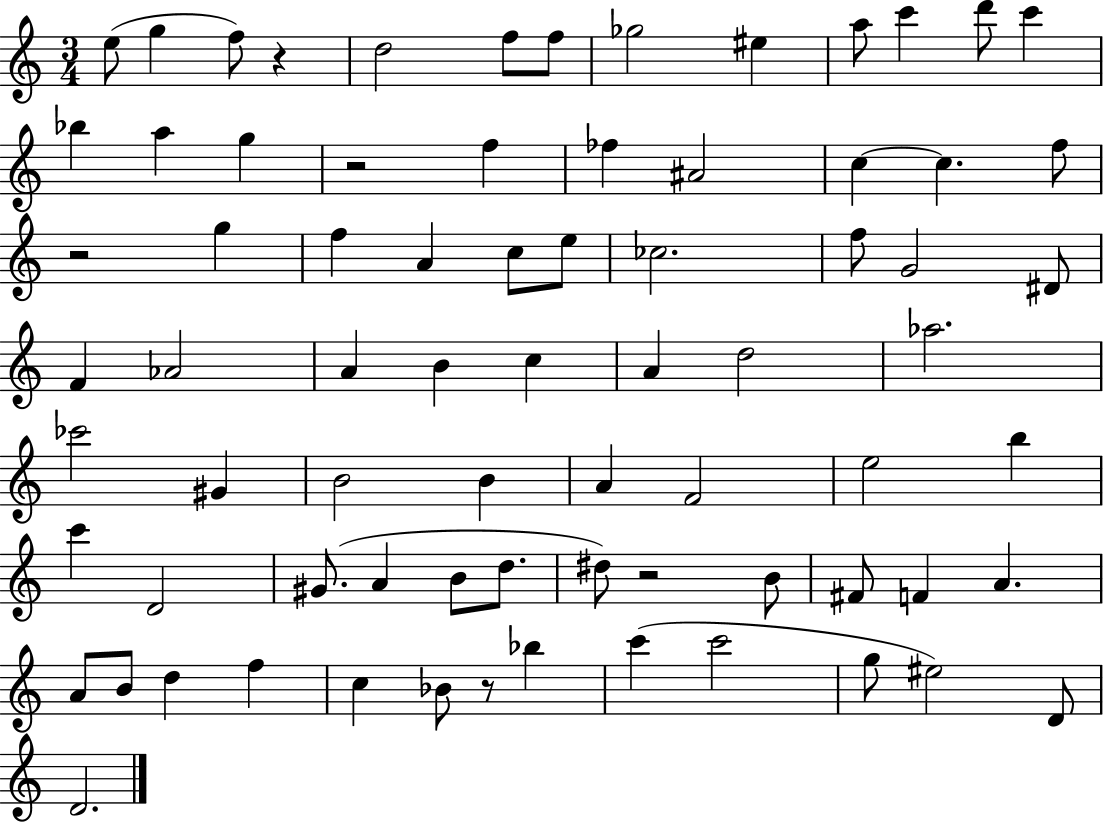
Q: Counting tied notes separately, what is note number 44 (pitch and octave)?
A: F4